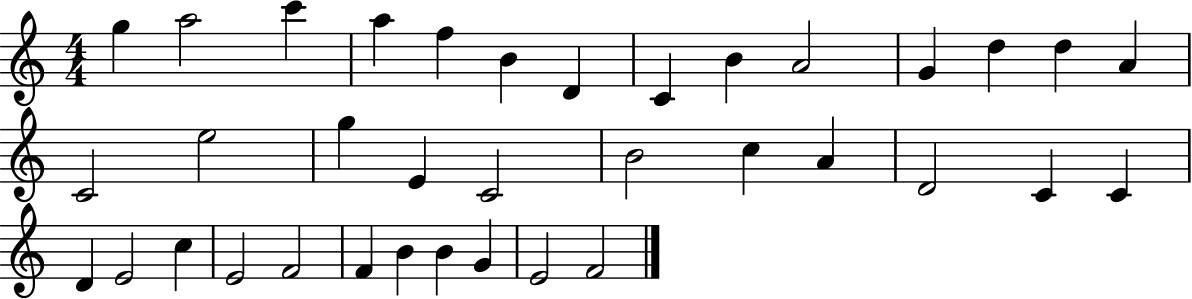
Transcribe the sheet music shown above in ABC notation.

X:1
T:
M:4/4
L:1/8
K:C
g2 a4 c'2 | a2 f2 B2 D2 | C2 B2 A4 | G2 d2 d2 A2 |
C4 e4 | g2 E2 C4 | B4 c2 A2 | D4 C2 C2 |
D2 E4 c2 | E4 F4 | F2 B2 B2 G2 | E4 F4 |]